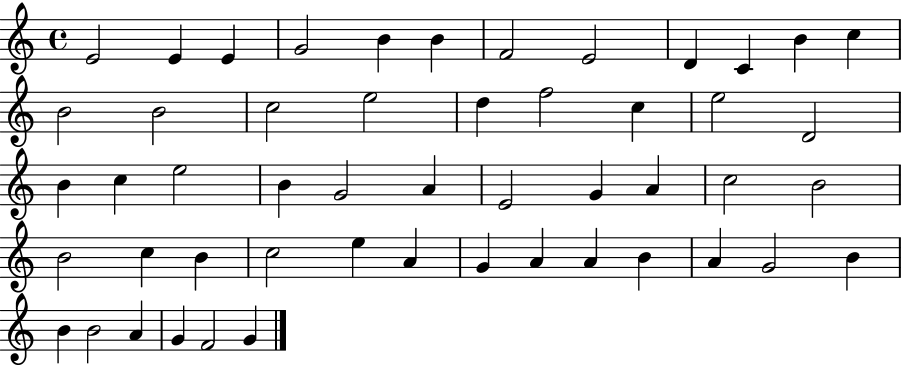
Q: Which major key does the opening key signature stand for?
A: C major